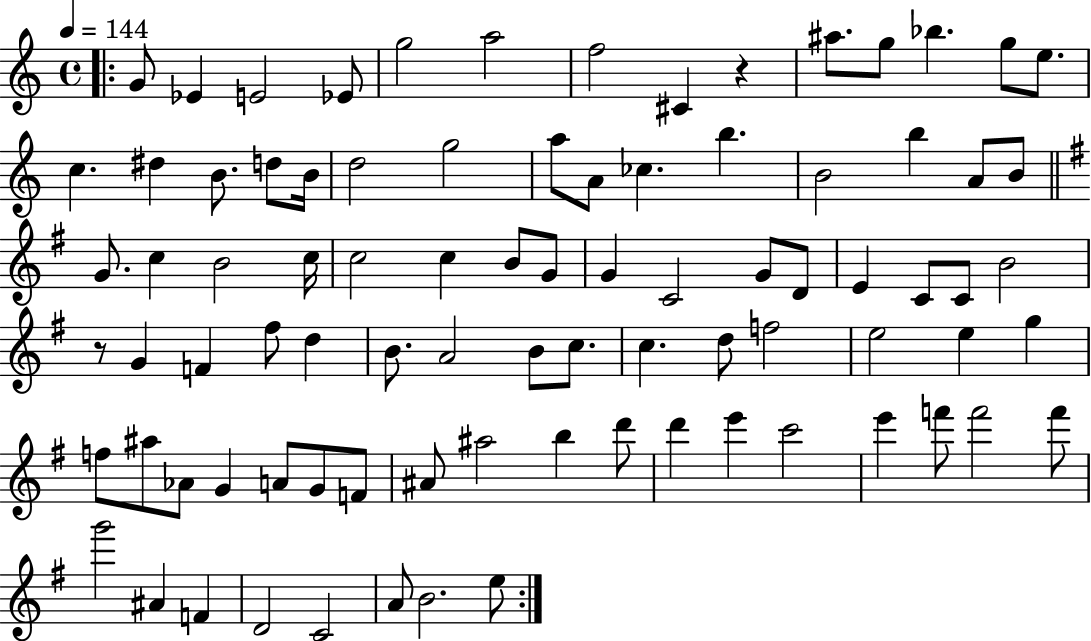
X:1
T:
M:C
L:1/8
Q:1/4=144
K:C
|: G _E2 =E4 _E | g4 a4 | f4 ^C2 z2 | ^a3/2 g _b3 g e3/2 |
c3 ^d2 B3/2 =d B/2 | d4 g4 | a A _c3 b3 | B4 b2 A B ||
K:G
G3/2 c2 B4 c/2 | c4 c2 B G | G2 C4 G D | E2 C C B4 |
z G2 =F2 ^f d2 | B3/2 A4 B c3/2 | c3 d =f4 | e4 e2 g2 |
=f ^a _A G2 =A G =F | ^A ^a4 b2 d' | d'2 e'2 c'4 | e'2 =f' =f'4 =f' |
g'4 ^A2 =F2 | D4 C4 | A B6 e :|